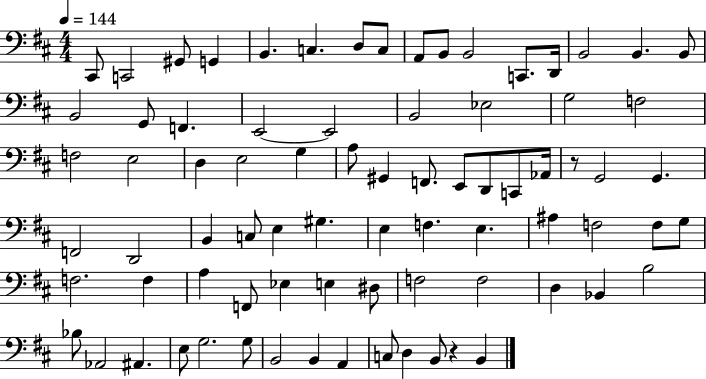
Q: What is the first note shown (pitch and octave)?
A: C#2